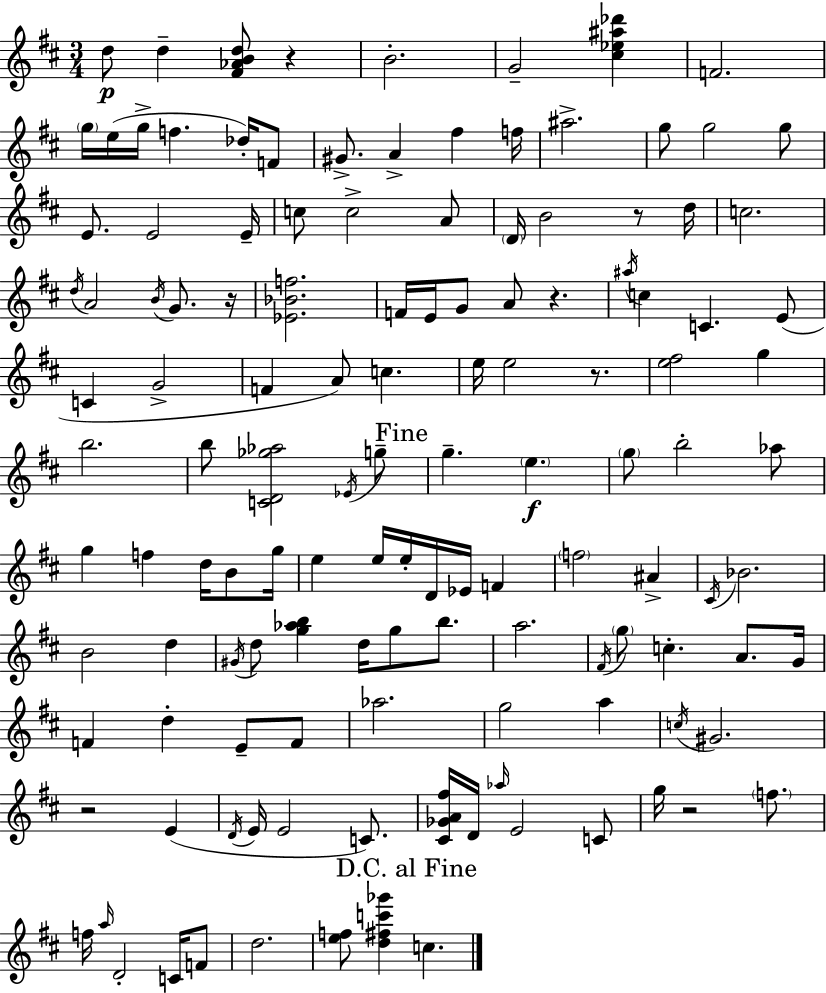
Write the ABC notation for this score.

X:1
T:
M:3/4
L:1/8
K:D
!p!d !tenuto!d2 [F_ABd] z2 | .B6 | !tenuto!G4 [c_e^a_d']2 | =F6 |
g/2 (e/2 !accent!g/2 =f3 ._d/2) =F | !accent!^G3/2 !accent!A2 f2 =f/2 | !accent!^a6 | g g4 g |
E3/2 E4 !tenuto!E/2 | =c !accent!=c4 A | D/2 B4 z d/2 | =c6 |
{/d/2} A4 {/B/2} G3/2 z/2 | [_E_B=f]6 | =F/2 E/2 G A z3 | {/^a/2} =c2 =C3 (E |
=C2 !accent!G4 | =F2 A) =c3 | e/2 e4 z3/2 | [ef]4 g2 |
b6 | b [=CD_g_a]4 {/_E/2} !tenuto!=g "^Fine"| !tenuto!g3 !f!e3 | g .b4 _a |
g2 =f2 d/2 B g/2 | e2 e/2 .e/2 D/2 _E/2 =F2 | =f4 !accent!^A2 | {/C/2} _B6 |
B4 d2 | {/^G/2} d [=g_ab]2 d/2 =g b3/2 | a6 | {/F/2} g .=c3 A3/2 G/2 |
=F2 .d2 !tenuto!E =F | _a6 | g4 a2 | {/=c/2} ^G6 |
z4 (E2 | {/D/2} E/2 E4 =C3/2) | [C_GAf]/2 D/2 {_a/2} E4 =C | g/2 z4 =f3/2 |
=f/2 {a/2} .D4 =C/2 =F | d6 | [e=f] [d^f=c'_g']2 =c3 "^D.C. al Fine"|]